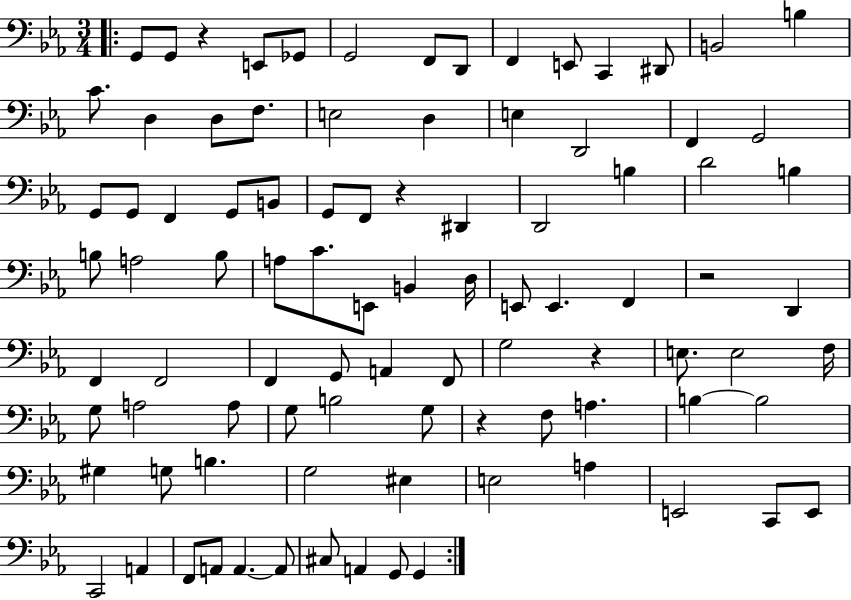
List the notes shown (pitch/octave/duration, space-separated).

G2/e G2/e R/q E2/e Gb2/e G2/h F2/e D2/e F2/q E2/e C2/q D#2/e B2/h B3/q C4/e. D3/q D3/e F3/e. E3/h D3/q E3/q D2/h F2/q G2/h G2/e G2/e F2/q G2/e B2/e G2/e F2/e R/q D#2/q D2/h B3/q D4/h B3/q B3/e A3/h B3/e A3/e C4/e. E2/e B2/q D3/s E2/e E2/q. F2/q R/h D2/q F2/q F2/h F2/q G2/e A2/q F2/e G3/h R/q E3/e. E3/h F3/s G3/e A3/h A3/e G3/e B3/h G3/e R/q F3/e A3/q. B3/q B3/h G#3/q G3/e B3/q. G3/h E#3/q E3/h A3/q E2/h C2/e E2/e C2/h A2/q F2/e A2/e A2/q. A2/e C#3/e A2/q G2/e G2/q